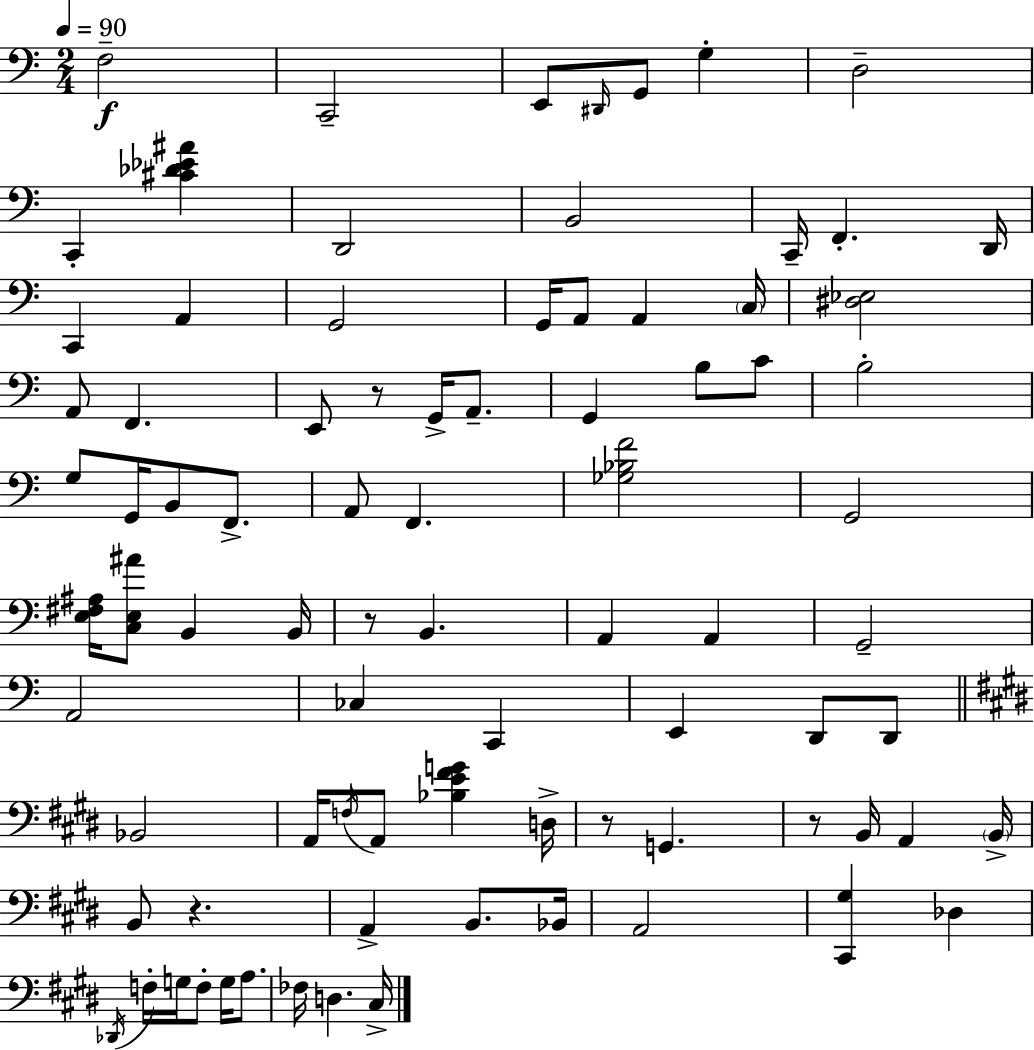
{
  \clef bass
  \numericTimeSignature
  \time 2/4
  \key c \major
  \tempo 4 = 90
  f2--\f | c,2-- | e,8 \grace { dis,16 } g,8 g4-. | d2-- | \break c,4-. <cis' des' ees' ais'>4 | d,2 | b,2 | c,16-- f,4.-. d,16 | \break c,4 a,4 | g,2 | g,16 a,8 a,4 \parenthesize c16 | <dis ees>2 | \break a,8 f,4. | e,8 r8 g,16-> a,8.-- | g,4 b8 c'8 | b2-. | \break g8 g,16 b,8 f,8.-> | a,8 f,4. | <ges bes f'>2 | g,2 | \break <e fis ais>16 <c e ais'>8 b,4 b,16 | r8 b,4. | a,4 a,4 | g,2-- | \break a,2 | ces4 c,4 | e,4 d,8 d,8 | \bar "||" \break \key e \major bes,2 | a,16 \acciaccatura { f16 } a,8 <bes e' fis' g'>4 d16-> | r8 g,4. | r8 b,16 a,4 \parenthesize b,16-> | \break b,8 r4. | a,4-> b,8. bes,16 | a,2 | <cis, gis>4 des4 | \break \acciaccatura { des,16 } f16-. g16 f8-. g16 a8. | fes16 d4. cis16-> | \bar "|."
}